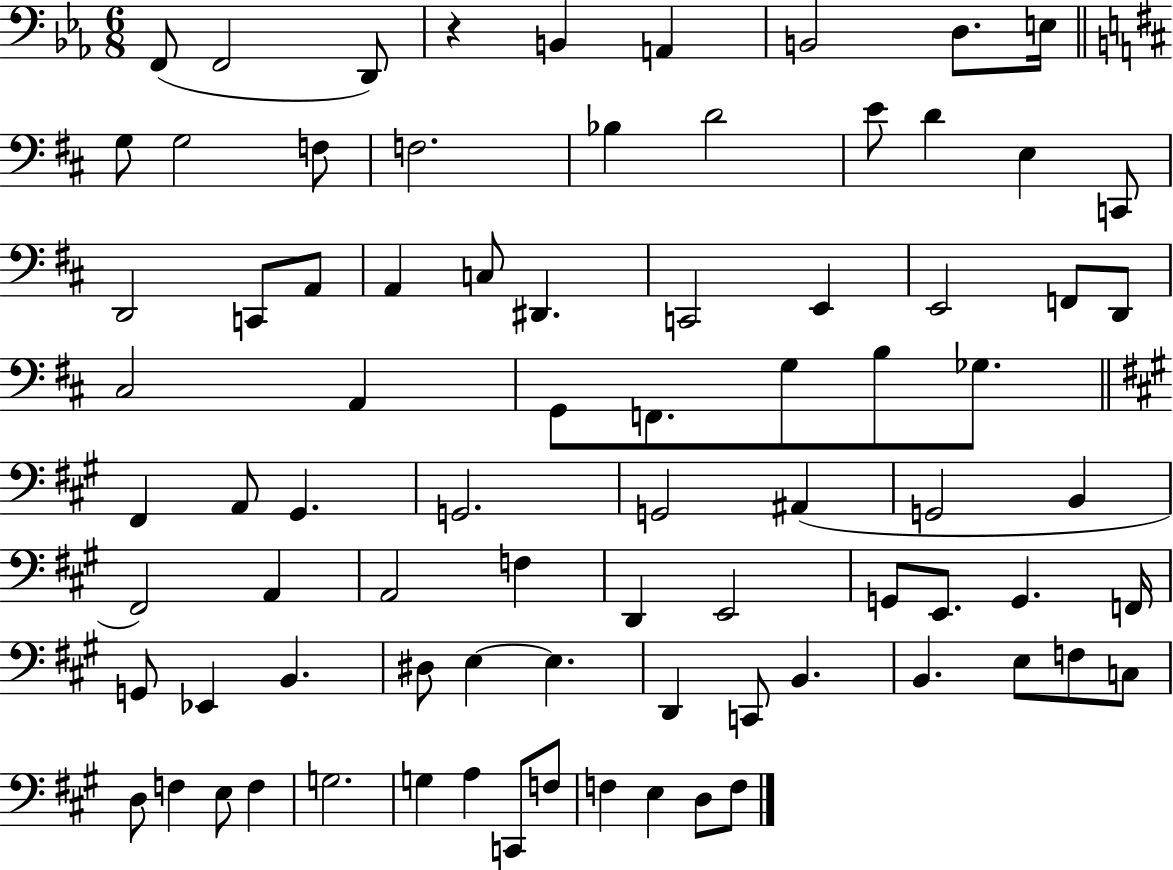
F2/e F2/h D2/e R/q B2/q A2/q B2/h D3/e. E3/s G3/e G3/h F3/e F3/h. Bb3/q D4/h E4/e D4/q E3/q C2/e D2/h C2/e A2/e A2/q C3/e D#2/q. C2/h E2/q E2/h F2/e D2/e C#3/h A2/q G2/e F2/e. G3/e B3/e Gb3/e. F#2/q A2/e G#2/q. G2/h. G2/h A#2/q G2/h B2/q F#2/h A2/q A2/h F3/q D2/q E2/h G2/e E2/e. G2/q. F2/s G2/e Eb2/q B2/q. D#3/e E3/q E3/q. D2/q C2/e B2/q. B2/q. E3/e F3/e C3/e D3/e F3/q E3/e F3/q G3/h. G3/q A3/q C2/e F3/e F3/q E3/q D3/e F3/e